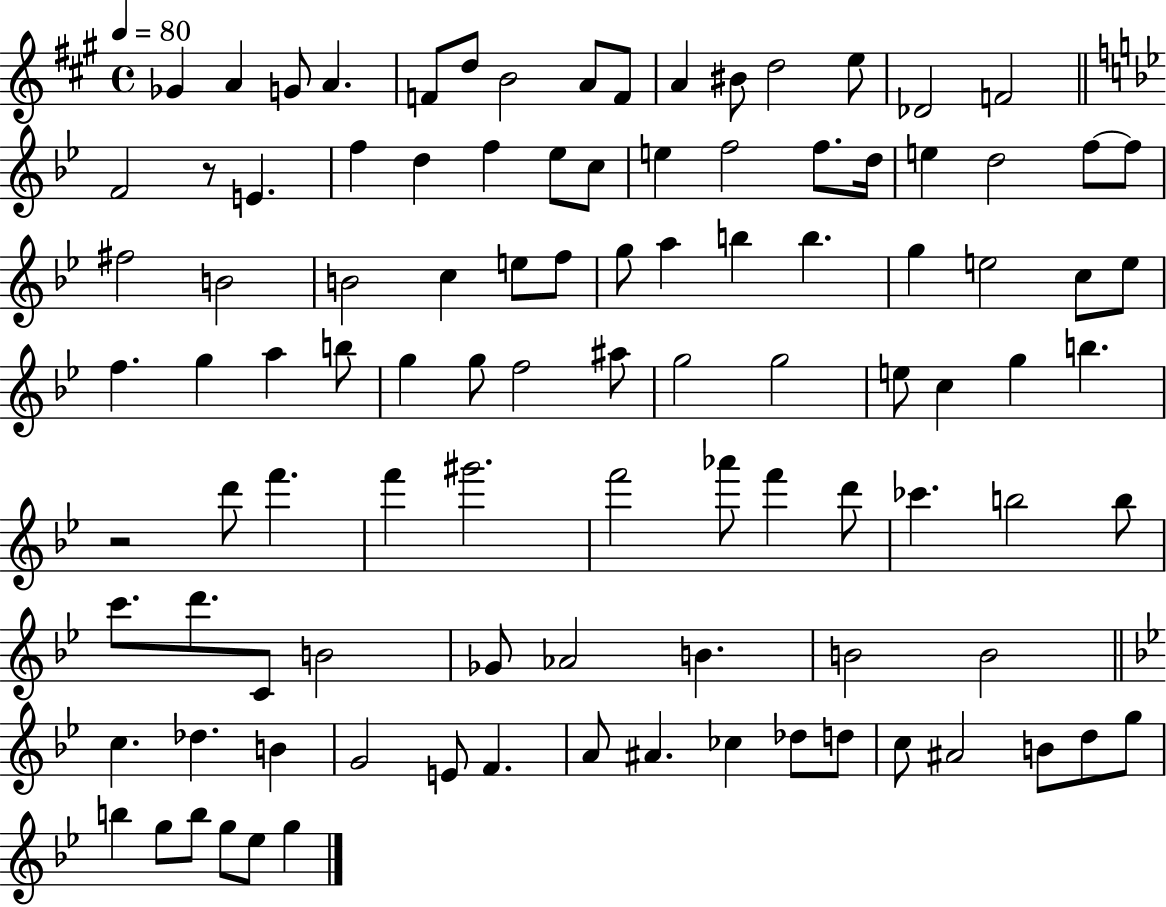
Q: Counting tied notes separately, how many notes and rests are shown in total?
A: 102